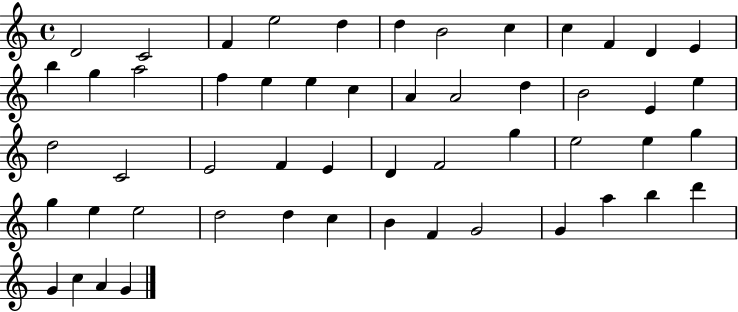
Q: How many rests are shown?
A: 0